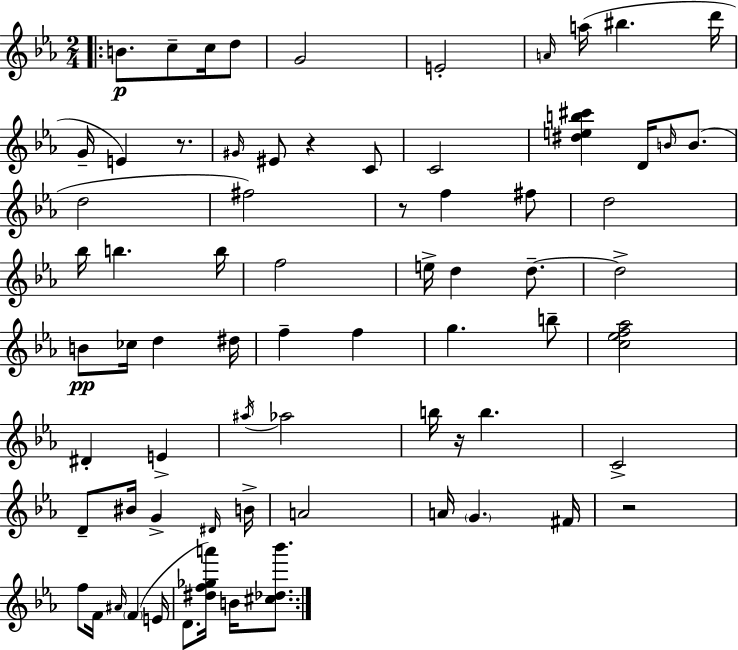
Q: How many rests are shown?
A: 5